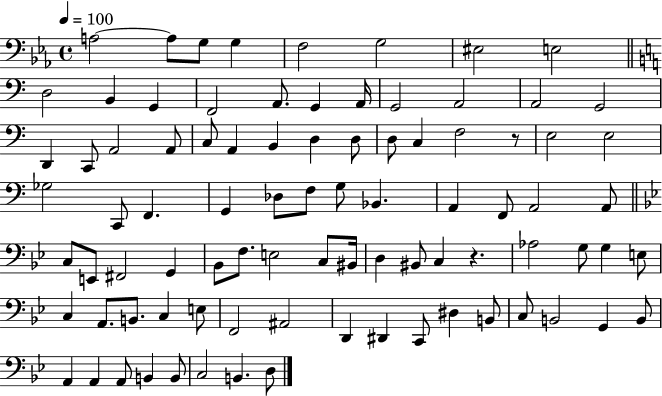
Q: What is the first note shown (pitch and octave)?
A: A3